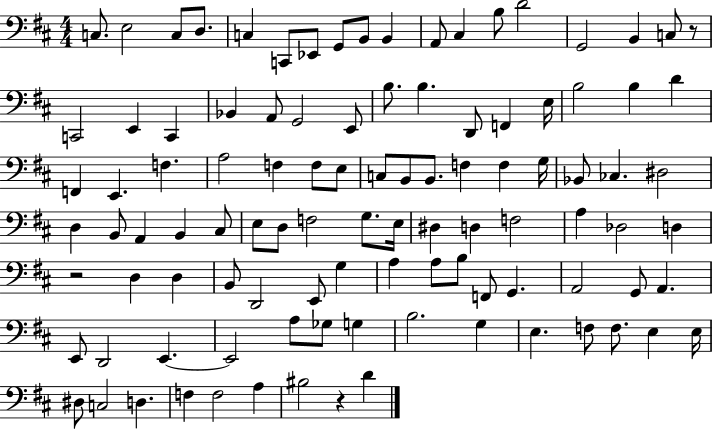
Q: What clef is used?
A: bass